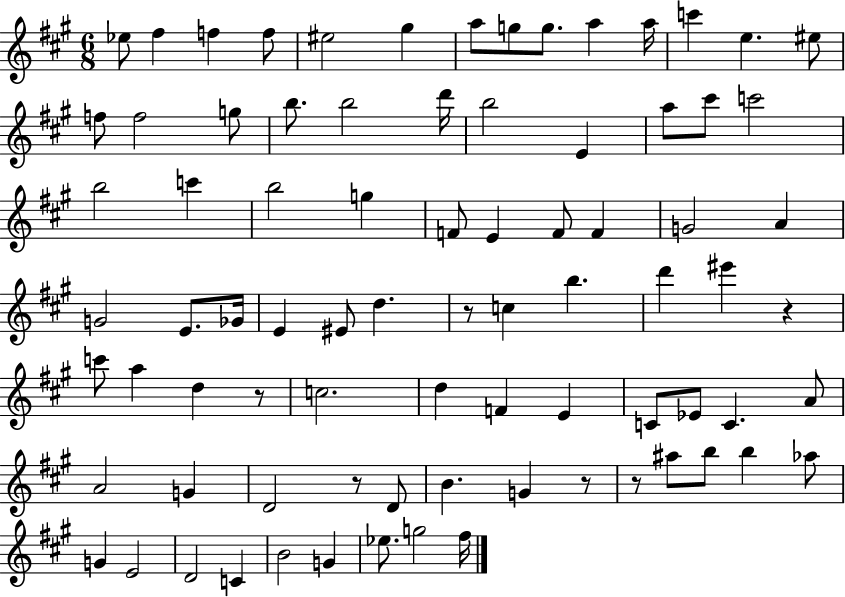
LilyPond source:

{
  \clef treble
  \numericTimeSignature
  \time 6/8
  \key a \major
  ees''8 fis''4 f''4 f''8 | eis''2 gis''4 | a''8 g''8 g''8. a''4 a''16 | c'''4 e''4. eis''8 | \break f''8 f''2 g''8 | b''8. b''2 d'''16 | b''2 e'4 | a''8 cis'''8 c'''2 | \break b''2 c'''4 | b''2 g''4 | f'8 e'4 f'8 f'4 | g'2 a'4 | \break g'2 e'8. ges'16 | e'4 eis'8 d''4. | r8 c''4 b''4. | d'''4 eis'''4 r4 | \break c'''8 a''4 d''4 r8 | c''2. | d''4 f'4 e'4 | c'8 ees'8 c'4. a'8 | \break a'2 g'4 | d'2 r8 d'8 | b'4. g'4 r8 | r8 ais''8 b''8 b''4 aes''8 | \break g'4 e'2 | d'2 c'4 | b'2 g'4 | ees''8. g''2 fis''16 | \break \bar "|."
}